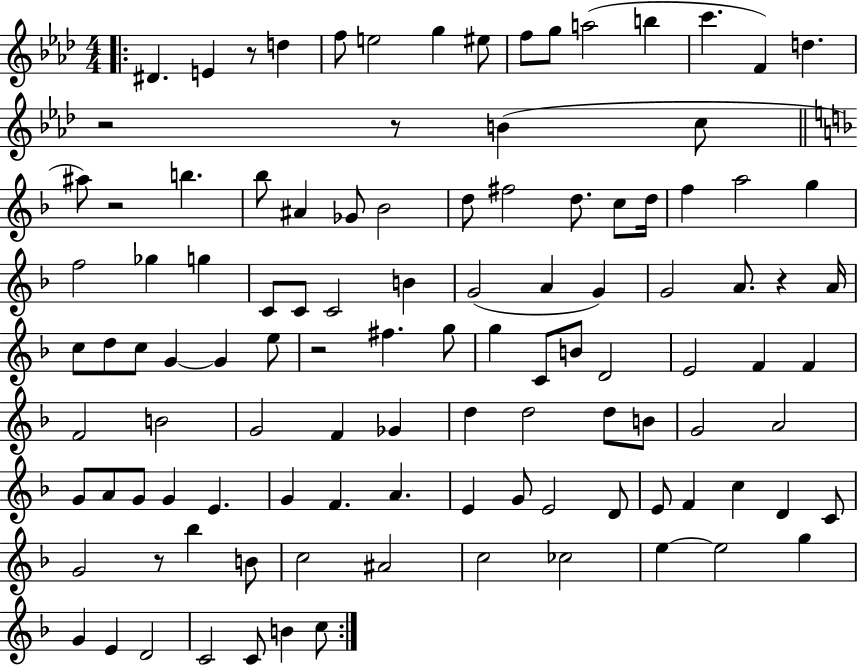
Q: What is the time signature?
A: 4/4